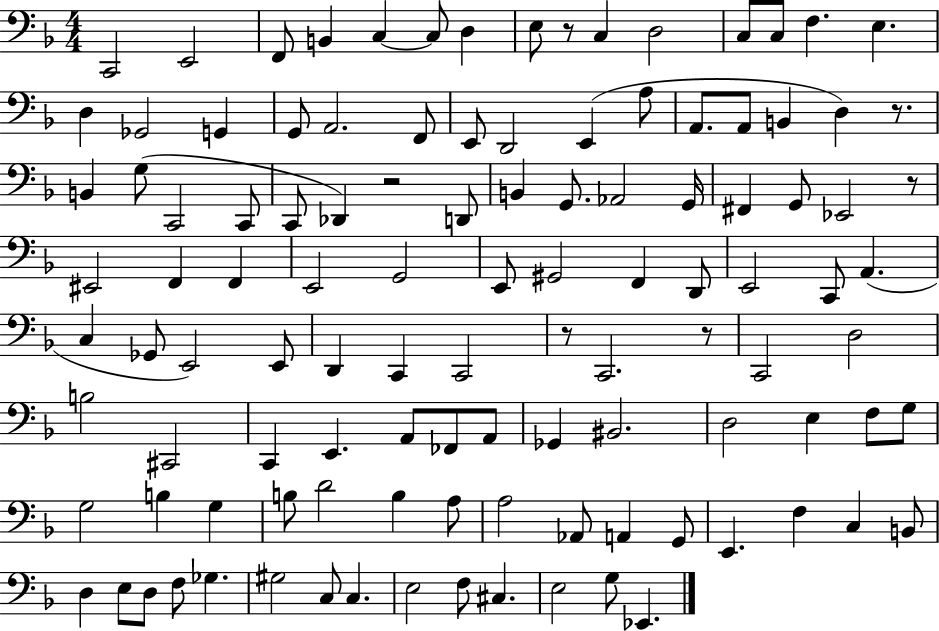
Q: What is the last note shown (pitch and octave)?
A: Eb2